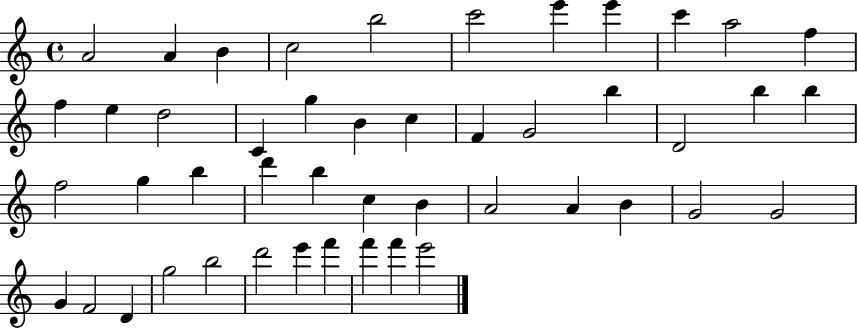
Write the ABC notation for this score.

X:1
T:
M:C
L:1/8
K:C
A4 A2 B2 | c4 b4 | c'4 e'2 e'2 | c'2 a4 f2 |
f2 e2 d4 | C2 g2 B2 c2 | F2 G4 b2 | D4 b2 b2 |
f4 g2 b2 | d'2 b2 c2 B2 | A4 A2 B2 | G4 G4 |
G2 F4 D2 | g4 b4 | d'4 e'2 f'2 | f'2 f'2 e'4 |]